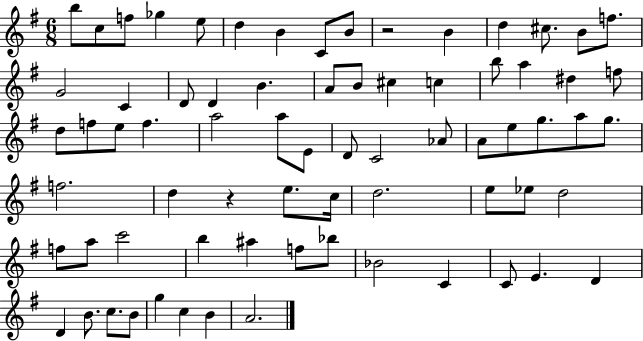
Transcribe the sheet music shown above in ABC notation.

X:1
T:
M:6/8
L:1/8
K:G
b c =f _g2 e | d2 B2 C B | z4 B2 | d2 ^c3/2 B =f3/2 |
G4 C2 | D D2 B3 | A B ^c2 =c2 | b a2 ^d2 =f |
d =f e =f3 | a4 a E | D C4 _A | A e g3/2 a g3/2 |
=f6 | d2 z2 e3/2 c/2 | d6 | e _e d4 |
=f a c'4 | b2 ^a2 =f _b | _B4 C2 | C E3 D2 |
D2 B3/2 c3/2 B | g2 c2 B2 | A6 |]